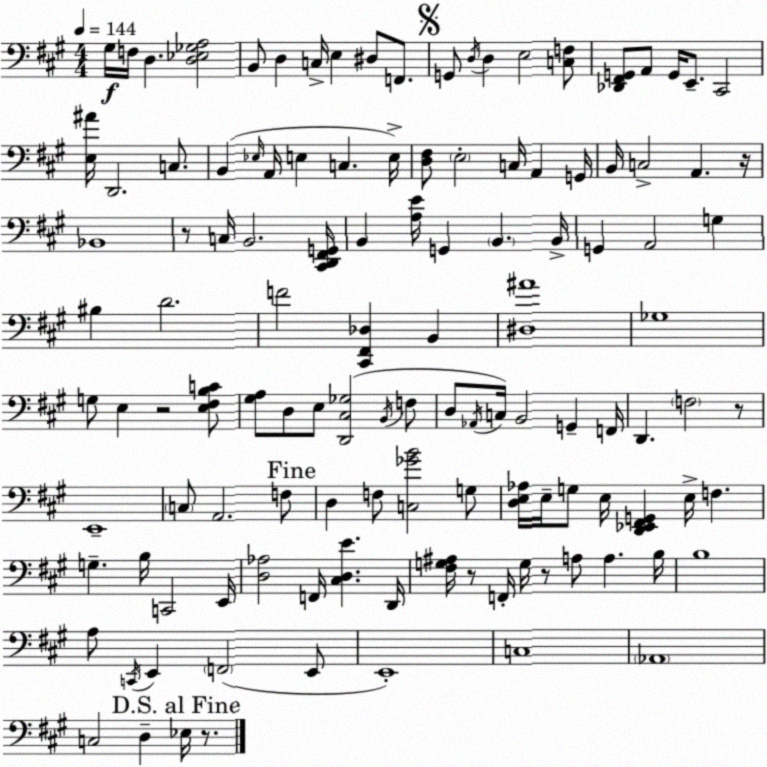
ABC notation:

X:1
T:
M:4/4
L:1/8
Q:1/4=144
K:A clef=bass
!f!G,/2 =F,/2 D,3 [D,_E,_G,A,]4 | B,, D,2 !accent!=C,/2 E,2 ^D, =F,,3/2 !segno!| =G,, {/D,/2} D,2 E,4 [=C,=F,] | [_D,,F,,=G,,] A,, =G,,/2 !tenuto!E,,3/2 C,,4 |
[E,^A]/2 D,,6 =C,3/2 | (B,,2 {_E,/2} A,,/2 =E,2 =C,3 !accent!=E,/2) | [D,F,] .E,4 =C,/2 A,,2 =G,,/2 | B,,/2 !accent!=C,4 A,,3 z/2 |
_B,,8 | z =C,/2 B,,6 [^C,,D,,F,,=G,,]/2 | B,,2 [A,E]/2 =G,,2 B,,3 !accent!B,,/2 | =G,,2 A,,4 =G,2 |
^B,2 D6 | =F4 [C,,^F,,_D,]2 B,,2 | [^D,^A]8 | _G,8 |
=G, E,2 z4 [E,F,B,=C] | [G,A,] D, E, ([D,,C,_G,]4 {/B,,/2} =F, | D, {/_A,,/2} =C,/2) B,,4 !tenuto!=G,,2 =F,,/2 | D,,3 =F,4 z |
!tenuto!E,,8 | =C, A,,6 =F, "^Fine"| D,2 =F, [=C,_GB]4 =G, | [D,E,_A,]/2 !tenuto!E,/2 =G, E,/2 [D,,_E,,F,,=G,,]2 !accent!=E,/2 =F,3 |
!tenuto!=G,3 B,/2 =C,,4 E,,/2 | [D,_A,]4 =F,,/2 [C,D,E]3 D,,/2 | [F,=G,^A,]/2 z .=F,,/2 =G,/2 z =A, =A,3 B,/2 | B,8 |
A, {/=C,,/2} E,,2 (=F,,4 E,, | .E,,8) | =C,8 | _A,,8 |
=C,4 !tenuto!D,2 _E,/2 z3/2 "^D.S. al Fine"|]